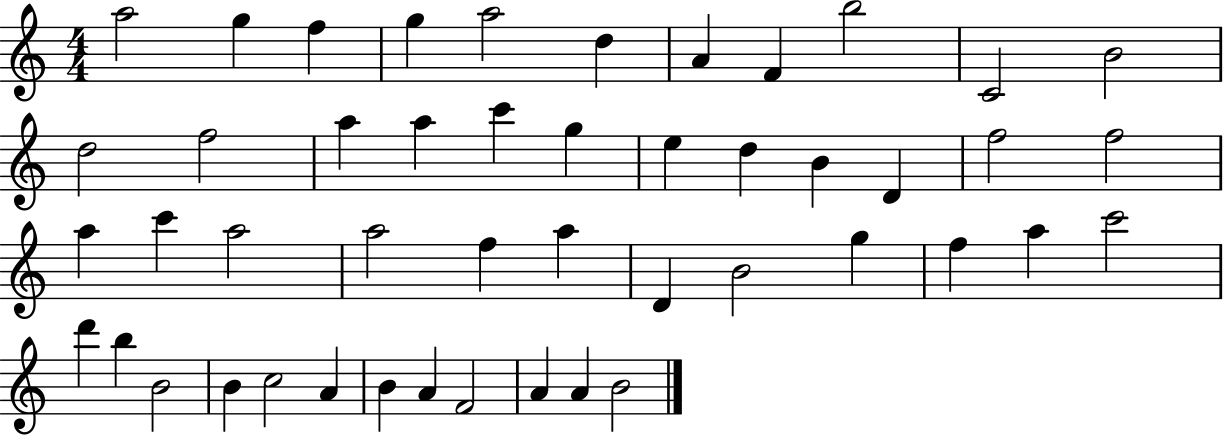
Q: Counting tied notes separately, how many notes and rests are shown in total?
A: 47